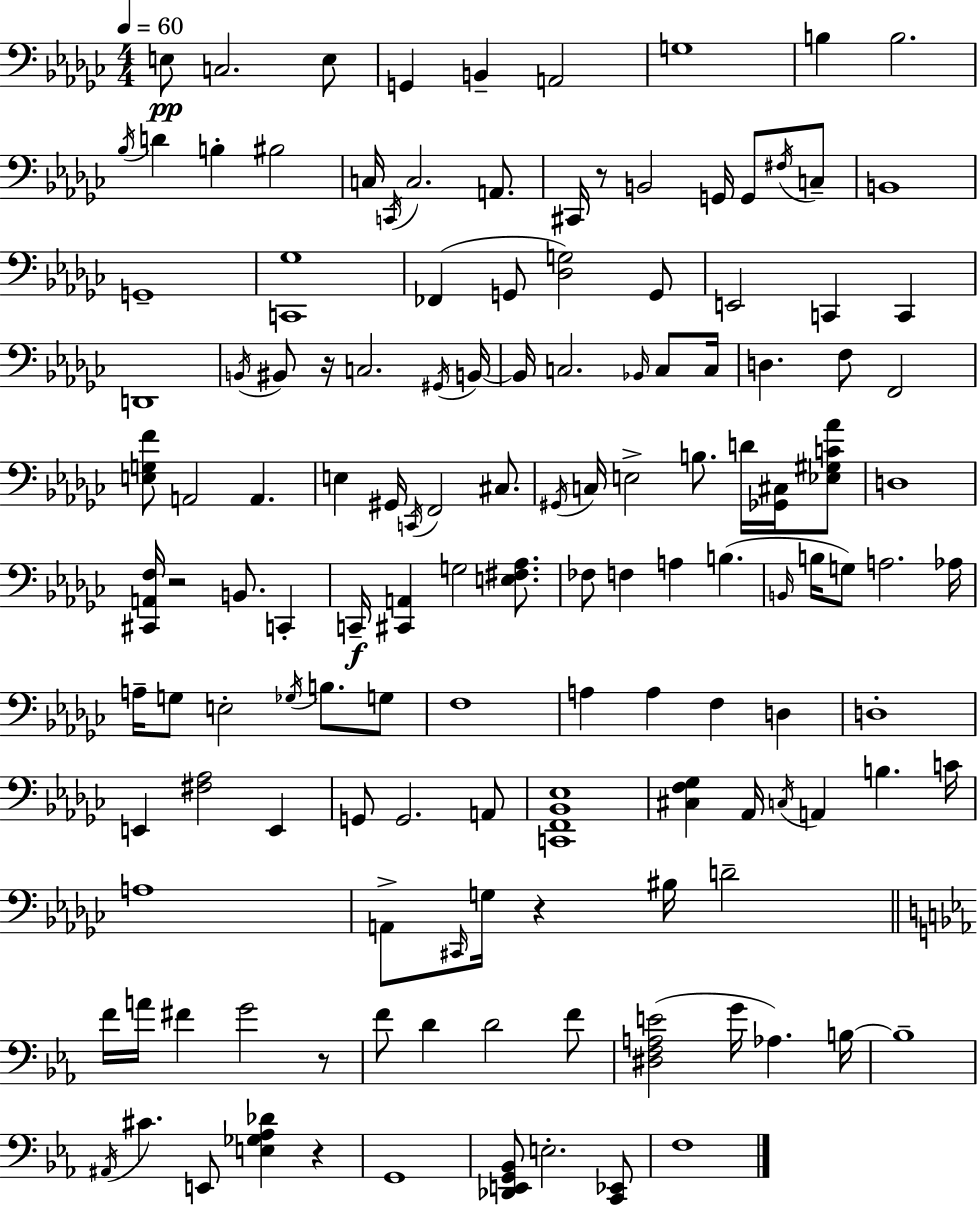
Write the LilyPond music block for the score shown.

{
  \clef bass
  \numericTimeSignature
  \time 4/4
  \key ees \minor
  \tempo 4 = 60
  e8\pp c2. e8 | g,4 b,4-- a,2 | g1 | b4 b2. | \break \acciaccatura { bes16 } d'4 b4-. bis2 | c16 \acciaccatura { c,16 } c2. a,8. | cis,16 r8 b,2 g,16 g,8 \acciaccatura { fis16 } c8-- | b,1 | \break g,1-- | <c, ges>1 | fes,4( g,8 <des g>2) g,8 | e,2 c,4 c,4 | \break d,1 | \acciaccatura { b,16 } bis,8 r16 c2. \acciaccatura { gis,16 } b,16~ | b,16 c2. \grace { bes,16 } c8 c16 | d4. f8 f,2 | \break <e g f'>8 a,2 a,4. | e4 gis,16 \acciaccatura { c,16 } f,2 cis8. | \acciaccatura { gis,16 } c16 e2-> b8. d'16 <ges, cis>16 <ees gis c' aes'>8 | d1 | \break <cis, a, f>16 r2 b,8. c,4-. | c,16--\f <cis, a,>4 g2 <e fis aes>8. | fes8 f4 a4 b4.( | \grace { b,16 } b16 g8) a2. aes16 | \break a16-- g8 e2-. \acciaccatura { ges16 } b8. g8 | f1 | a4 a4 f4 d4 | d1-. | \break e,4 <fis aes>2 e,4 | g,8 g,2. a,8 | <c, f, bes, ees>1 | <cis f ges>4 aes,16 \acciaccatura { c16 } a,4 b4. c'16 | \break a1 | a,8-> \grace { cis,16 } g16 r4 bis16 d'2-- | \bar "||" \break \key c \minor f'16 a'16 fis'4 g'2 r8 | f'8 d'4 d'2 f'8 | <dis f a e'>2( g'16 aes4.) b16~ | b1-- | \break \acciaccatura { ais,16 } cis'4. e,8 <e ges aes des'>4 r4 | g,1 | <des, e, g, bes,>8 e2.-. <c, ees,>8 | f1 | \break \bar "|."
}